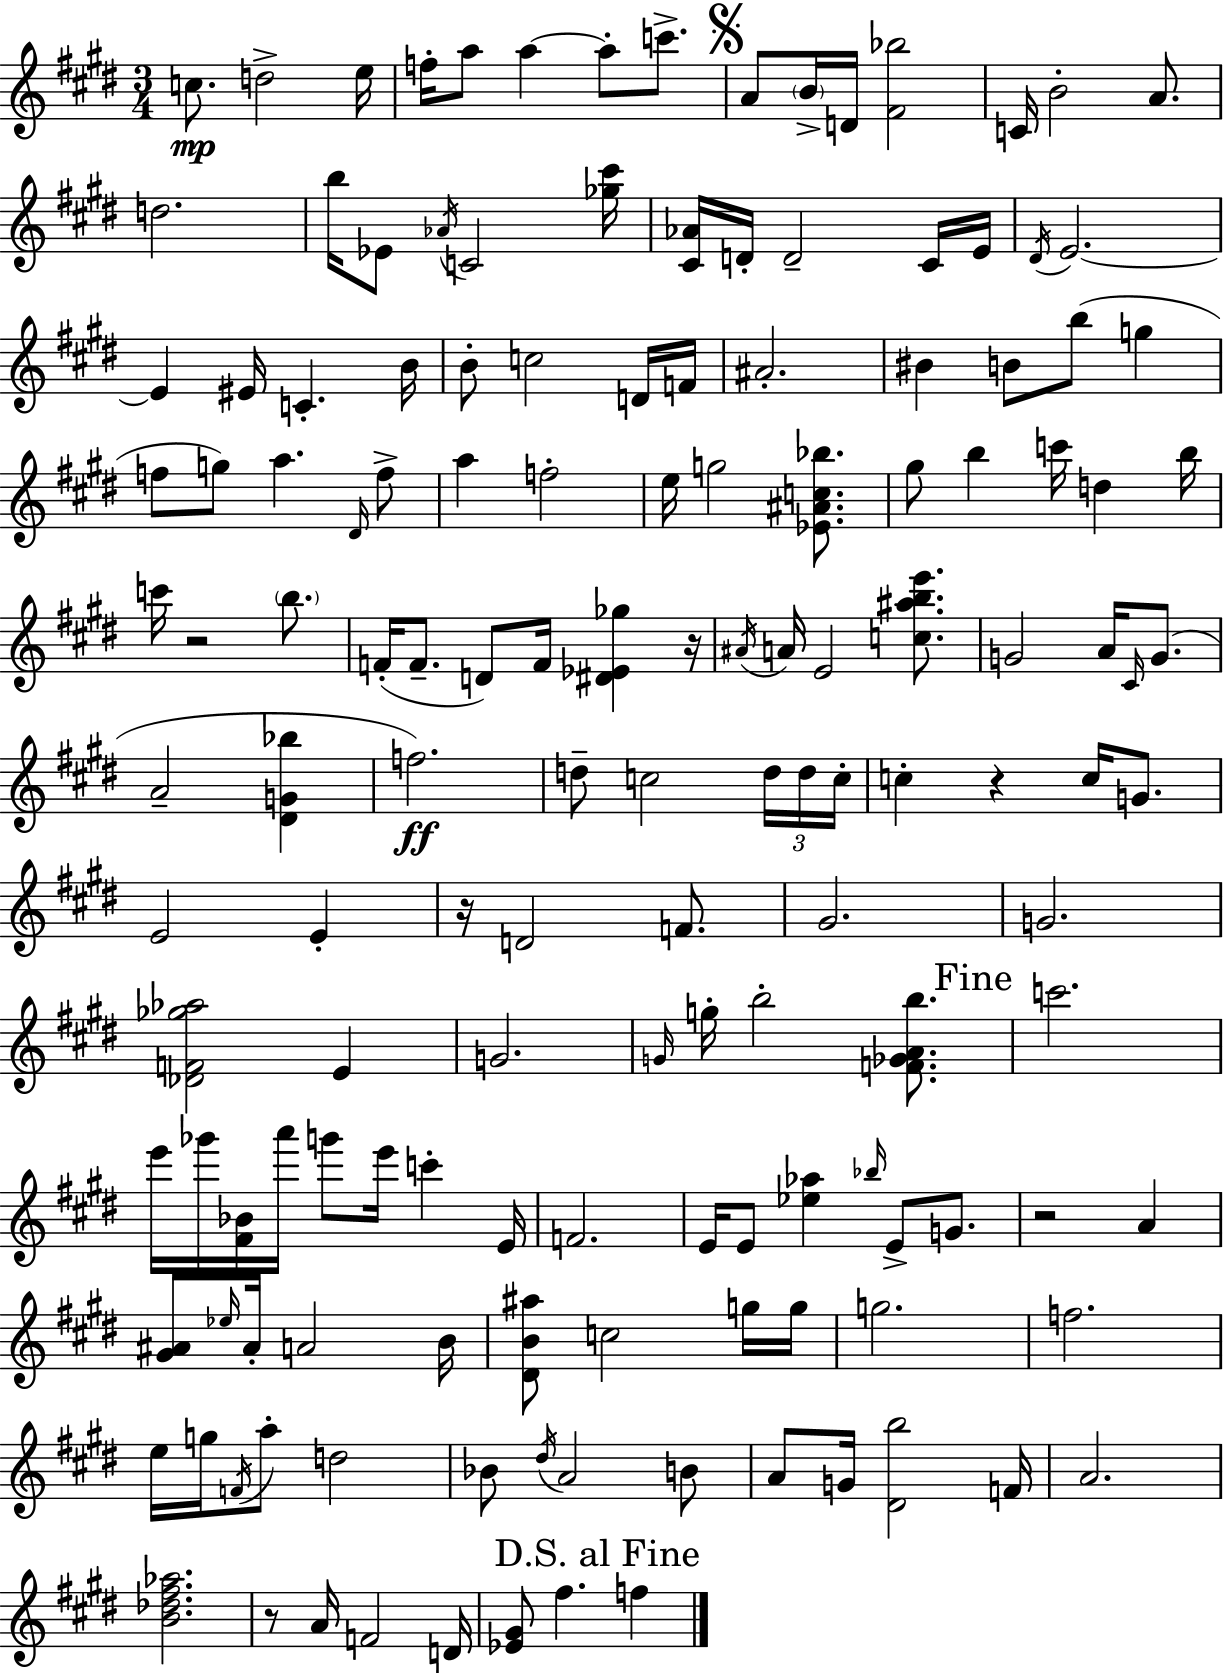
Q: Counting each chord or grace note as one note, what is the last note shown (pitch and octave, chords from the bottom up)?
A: F5